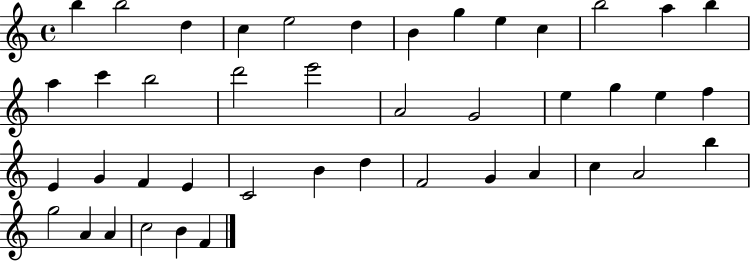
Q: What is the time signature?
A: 4/4